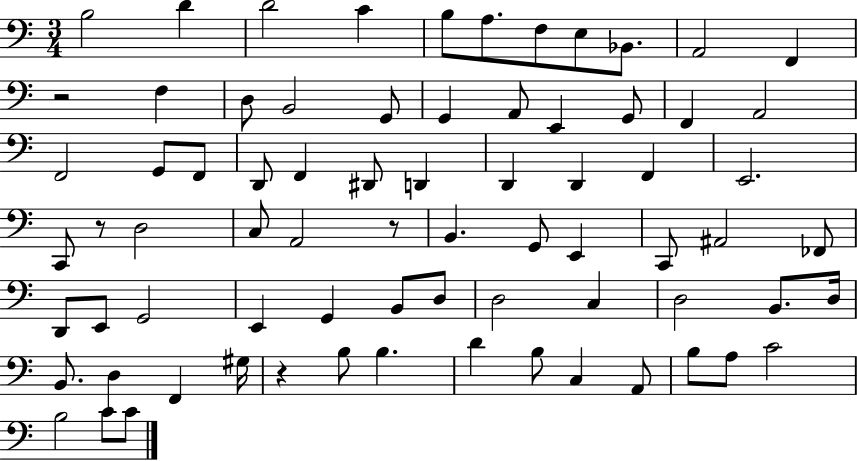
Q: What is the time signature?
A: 3/4